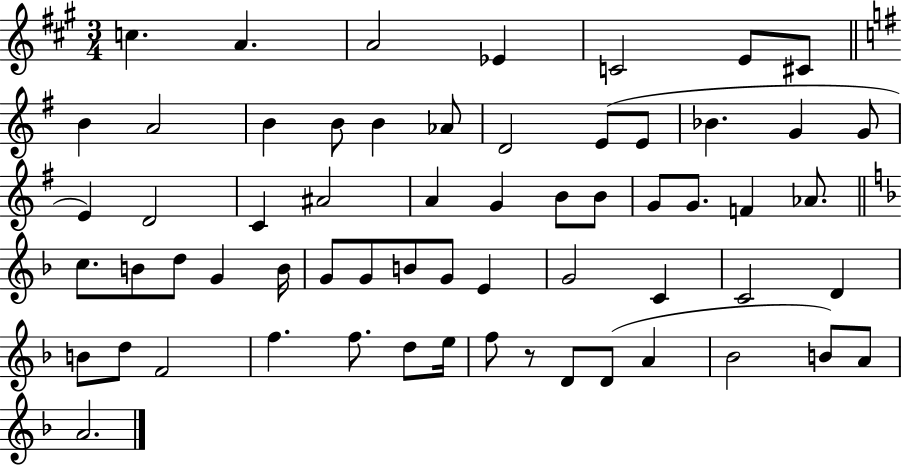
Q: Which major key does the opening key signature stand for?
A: A major